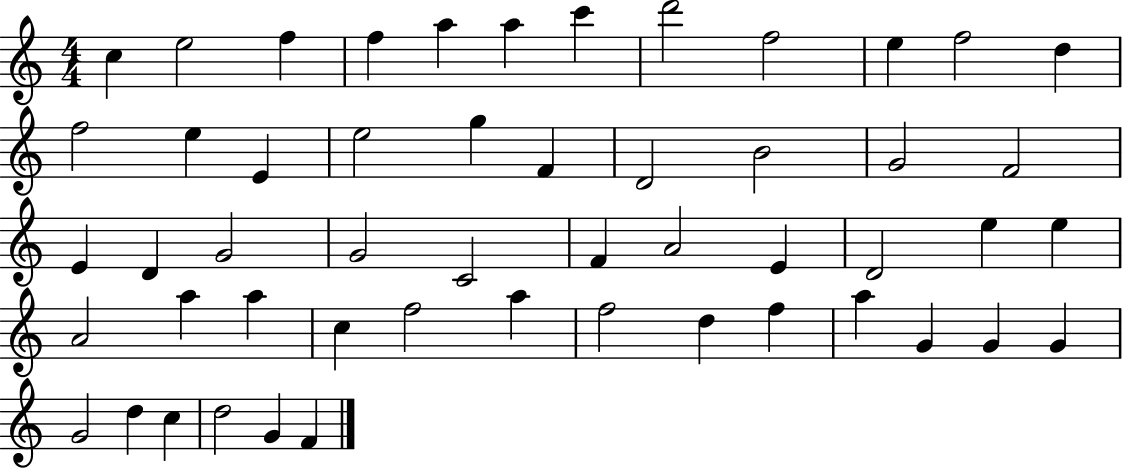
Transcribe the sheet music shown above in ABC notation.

X:1
T:
M:4/4
L:1/8
K:C
c2 e4 f2 | f2 a2 a2 c'2 | d'4 f4 | e2 f4 d2 |
f4 e2 E2 | e4 g2 F2 | D4 B4 | G4 F4 |
E2 D2 G4 | G4 C4 | F2 A4 E2 | D4 e2 e2 |
A4 a2 a2 | c2 f4 a2 | f4 d2 f2 | a2 G2 G2 G2 |
G4 d2 c2 | d4 G2 F2 |]